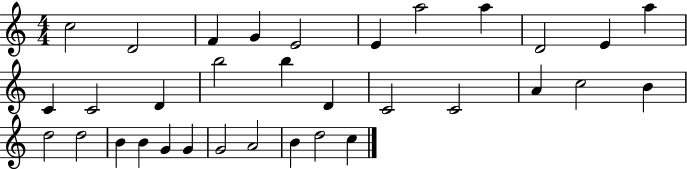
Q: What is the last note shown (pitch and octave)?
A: C5